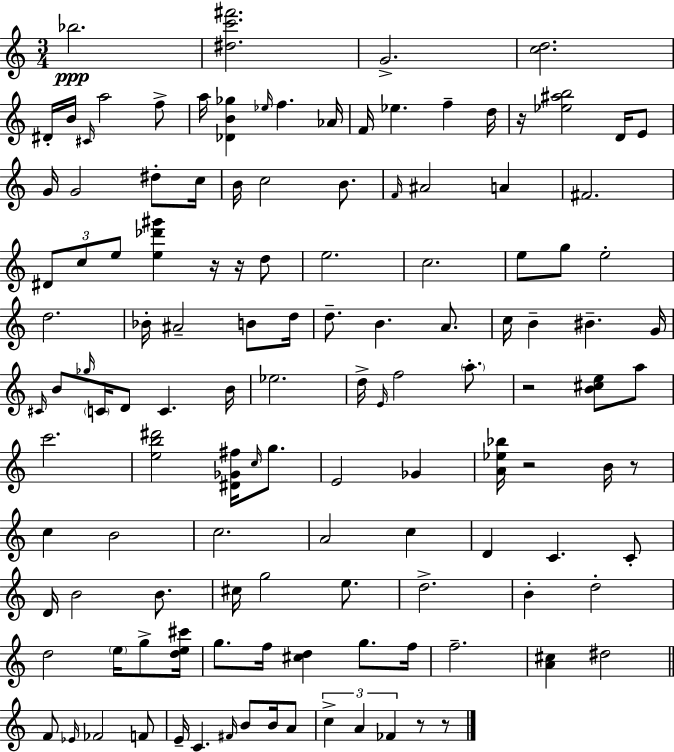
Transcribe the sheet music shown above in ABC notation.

X:1
T:
M:3/4
L:1/8
K:Am
!ppp!_b6 | [^dc'^f']6 | !accent!G6 | [cd]6 |
.^D/2 B/2 {^C/2} a4 !accent!f | a/2 [_DB_g]2 {_e/2} f3 _A/2 | F/2 _e3 !tenuto!f2 d/2 | z/2 [_e^ab]4 D/2 =E |
G/2 G4 .^d c/2 | B/2 c4 B3/2 | {F/2} ^A4 =A2 | ^F6 |
(3^D c e [e_d'^g']2 z/2 z/2 =d | e6 | c6 | e g .e4 |
d6 | ._B/2 !tenuto!^A4 =B d/2 | !tenuto!d3/2 B3 A3/2 | c/2 !tenuto!B2 !tenuto!^B3 G/2 |
{^C/2} B {_g/2} =C/2 D =C3 B/2 | _e6 | !accent!d/2 {E/2} f4 .a3/2 | z4 [B^ce] a |
c'6 | [eb^d']4 [^D_G^f]/2 {c/2} =g3/2 | E4 _G2 | [A_e_b]/2 z4 =B/2 z |
c2 B4 | c6 | A4 c2 | D2 C3 .C |
D/2 B4 B3/2 | ^c/2 g4 e3/2 | !accent!d6 | .B2 .d4 |
d4 e/2 !accent!g [de^c']/2 | g3/2 f/2 [^cd]2 g3/2 f/2 | !tenuto!f6 | [A^c]2 ^d4 ||
K:C
F {_E/2} _F4 =F | !tenuto!E/2 C3 {^F/2} B B/2 A | (3!accent!c2 A2 _F2 z z |]